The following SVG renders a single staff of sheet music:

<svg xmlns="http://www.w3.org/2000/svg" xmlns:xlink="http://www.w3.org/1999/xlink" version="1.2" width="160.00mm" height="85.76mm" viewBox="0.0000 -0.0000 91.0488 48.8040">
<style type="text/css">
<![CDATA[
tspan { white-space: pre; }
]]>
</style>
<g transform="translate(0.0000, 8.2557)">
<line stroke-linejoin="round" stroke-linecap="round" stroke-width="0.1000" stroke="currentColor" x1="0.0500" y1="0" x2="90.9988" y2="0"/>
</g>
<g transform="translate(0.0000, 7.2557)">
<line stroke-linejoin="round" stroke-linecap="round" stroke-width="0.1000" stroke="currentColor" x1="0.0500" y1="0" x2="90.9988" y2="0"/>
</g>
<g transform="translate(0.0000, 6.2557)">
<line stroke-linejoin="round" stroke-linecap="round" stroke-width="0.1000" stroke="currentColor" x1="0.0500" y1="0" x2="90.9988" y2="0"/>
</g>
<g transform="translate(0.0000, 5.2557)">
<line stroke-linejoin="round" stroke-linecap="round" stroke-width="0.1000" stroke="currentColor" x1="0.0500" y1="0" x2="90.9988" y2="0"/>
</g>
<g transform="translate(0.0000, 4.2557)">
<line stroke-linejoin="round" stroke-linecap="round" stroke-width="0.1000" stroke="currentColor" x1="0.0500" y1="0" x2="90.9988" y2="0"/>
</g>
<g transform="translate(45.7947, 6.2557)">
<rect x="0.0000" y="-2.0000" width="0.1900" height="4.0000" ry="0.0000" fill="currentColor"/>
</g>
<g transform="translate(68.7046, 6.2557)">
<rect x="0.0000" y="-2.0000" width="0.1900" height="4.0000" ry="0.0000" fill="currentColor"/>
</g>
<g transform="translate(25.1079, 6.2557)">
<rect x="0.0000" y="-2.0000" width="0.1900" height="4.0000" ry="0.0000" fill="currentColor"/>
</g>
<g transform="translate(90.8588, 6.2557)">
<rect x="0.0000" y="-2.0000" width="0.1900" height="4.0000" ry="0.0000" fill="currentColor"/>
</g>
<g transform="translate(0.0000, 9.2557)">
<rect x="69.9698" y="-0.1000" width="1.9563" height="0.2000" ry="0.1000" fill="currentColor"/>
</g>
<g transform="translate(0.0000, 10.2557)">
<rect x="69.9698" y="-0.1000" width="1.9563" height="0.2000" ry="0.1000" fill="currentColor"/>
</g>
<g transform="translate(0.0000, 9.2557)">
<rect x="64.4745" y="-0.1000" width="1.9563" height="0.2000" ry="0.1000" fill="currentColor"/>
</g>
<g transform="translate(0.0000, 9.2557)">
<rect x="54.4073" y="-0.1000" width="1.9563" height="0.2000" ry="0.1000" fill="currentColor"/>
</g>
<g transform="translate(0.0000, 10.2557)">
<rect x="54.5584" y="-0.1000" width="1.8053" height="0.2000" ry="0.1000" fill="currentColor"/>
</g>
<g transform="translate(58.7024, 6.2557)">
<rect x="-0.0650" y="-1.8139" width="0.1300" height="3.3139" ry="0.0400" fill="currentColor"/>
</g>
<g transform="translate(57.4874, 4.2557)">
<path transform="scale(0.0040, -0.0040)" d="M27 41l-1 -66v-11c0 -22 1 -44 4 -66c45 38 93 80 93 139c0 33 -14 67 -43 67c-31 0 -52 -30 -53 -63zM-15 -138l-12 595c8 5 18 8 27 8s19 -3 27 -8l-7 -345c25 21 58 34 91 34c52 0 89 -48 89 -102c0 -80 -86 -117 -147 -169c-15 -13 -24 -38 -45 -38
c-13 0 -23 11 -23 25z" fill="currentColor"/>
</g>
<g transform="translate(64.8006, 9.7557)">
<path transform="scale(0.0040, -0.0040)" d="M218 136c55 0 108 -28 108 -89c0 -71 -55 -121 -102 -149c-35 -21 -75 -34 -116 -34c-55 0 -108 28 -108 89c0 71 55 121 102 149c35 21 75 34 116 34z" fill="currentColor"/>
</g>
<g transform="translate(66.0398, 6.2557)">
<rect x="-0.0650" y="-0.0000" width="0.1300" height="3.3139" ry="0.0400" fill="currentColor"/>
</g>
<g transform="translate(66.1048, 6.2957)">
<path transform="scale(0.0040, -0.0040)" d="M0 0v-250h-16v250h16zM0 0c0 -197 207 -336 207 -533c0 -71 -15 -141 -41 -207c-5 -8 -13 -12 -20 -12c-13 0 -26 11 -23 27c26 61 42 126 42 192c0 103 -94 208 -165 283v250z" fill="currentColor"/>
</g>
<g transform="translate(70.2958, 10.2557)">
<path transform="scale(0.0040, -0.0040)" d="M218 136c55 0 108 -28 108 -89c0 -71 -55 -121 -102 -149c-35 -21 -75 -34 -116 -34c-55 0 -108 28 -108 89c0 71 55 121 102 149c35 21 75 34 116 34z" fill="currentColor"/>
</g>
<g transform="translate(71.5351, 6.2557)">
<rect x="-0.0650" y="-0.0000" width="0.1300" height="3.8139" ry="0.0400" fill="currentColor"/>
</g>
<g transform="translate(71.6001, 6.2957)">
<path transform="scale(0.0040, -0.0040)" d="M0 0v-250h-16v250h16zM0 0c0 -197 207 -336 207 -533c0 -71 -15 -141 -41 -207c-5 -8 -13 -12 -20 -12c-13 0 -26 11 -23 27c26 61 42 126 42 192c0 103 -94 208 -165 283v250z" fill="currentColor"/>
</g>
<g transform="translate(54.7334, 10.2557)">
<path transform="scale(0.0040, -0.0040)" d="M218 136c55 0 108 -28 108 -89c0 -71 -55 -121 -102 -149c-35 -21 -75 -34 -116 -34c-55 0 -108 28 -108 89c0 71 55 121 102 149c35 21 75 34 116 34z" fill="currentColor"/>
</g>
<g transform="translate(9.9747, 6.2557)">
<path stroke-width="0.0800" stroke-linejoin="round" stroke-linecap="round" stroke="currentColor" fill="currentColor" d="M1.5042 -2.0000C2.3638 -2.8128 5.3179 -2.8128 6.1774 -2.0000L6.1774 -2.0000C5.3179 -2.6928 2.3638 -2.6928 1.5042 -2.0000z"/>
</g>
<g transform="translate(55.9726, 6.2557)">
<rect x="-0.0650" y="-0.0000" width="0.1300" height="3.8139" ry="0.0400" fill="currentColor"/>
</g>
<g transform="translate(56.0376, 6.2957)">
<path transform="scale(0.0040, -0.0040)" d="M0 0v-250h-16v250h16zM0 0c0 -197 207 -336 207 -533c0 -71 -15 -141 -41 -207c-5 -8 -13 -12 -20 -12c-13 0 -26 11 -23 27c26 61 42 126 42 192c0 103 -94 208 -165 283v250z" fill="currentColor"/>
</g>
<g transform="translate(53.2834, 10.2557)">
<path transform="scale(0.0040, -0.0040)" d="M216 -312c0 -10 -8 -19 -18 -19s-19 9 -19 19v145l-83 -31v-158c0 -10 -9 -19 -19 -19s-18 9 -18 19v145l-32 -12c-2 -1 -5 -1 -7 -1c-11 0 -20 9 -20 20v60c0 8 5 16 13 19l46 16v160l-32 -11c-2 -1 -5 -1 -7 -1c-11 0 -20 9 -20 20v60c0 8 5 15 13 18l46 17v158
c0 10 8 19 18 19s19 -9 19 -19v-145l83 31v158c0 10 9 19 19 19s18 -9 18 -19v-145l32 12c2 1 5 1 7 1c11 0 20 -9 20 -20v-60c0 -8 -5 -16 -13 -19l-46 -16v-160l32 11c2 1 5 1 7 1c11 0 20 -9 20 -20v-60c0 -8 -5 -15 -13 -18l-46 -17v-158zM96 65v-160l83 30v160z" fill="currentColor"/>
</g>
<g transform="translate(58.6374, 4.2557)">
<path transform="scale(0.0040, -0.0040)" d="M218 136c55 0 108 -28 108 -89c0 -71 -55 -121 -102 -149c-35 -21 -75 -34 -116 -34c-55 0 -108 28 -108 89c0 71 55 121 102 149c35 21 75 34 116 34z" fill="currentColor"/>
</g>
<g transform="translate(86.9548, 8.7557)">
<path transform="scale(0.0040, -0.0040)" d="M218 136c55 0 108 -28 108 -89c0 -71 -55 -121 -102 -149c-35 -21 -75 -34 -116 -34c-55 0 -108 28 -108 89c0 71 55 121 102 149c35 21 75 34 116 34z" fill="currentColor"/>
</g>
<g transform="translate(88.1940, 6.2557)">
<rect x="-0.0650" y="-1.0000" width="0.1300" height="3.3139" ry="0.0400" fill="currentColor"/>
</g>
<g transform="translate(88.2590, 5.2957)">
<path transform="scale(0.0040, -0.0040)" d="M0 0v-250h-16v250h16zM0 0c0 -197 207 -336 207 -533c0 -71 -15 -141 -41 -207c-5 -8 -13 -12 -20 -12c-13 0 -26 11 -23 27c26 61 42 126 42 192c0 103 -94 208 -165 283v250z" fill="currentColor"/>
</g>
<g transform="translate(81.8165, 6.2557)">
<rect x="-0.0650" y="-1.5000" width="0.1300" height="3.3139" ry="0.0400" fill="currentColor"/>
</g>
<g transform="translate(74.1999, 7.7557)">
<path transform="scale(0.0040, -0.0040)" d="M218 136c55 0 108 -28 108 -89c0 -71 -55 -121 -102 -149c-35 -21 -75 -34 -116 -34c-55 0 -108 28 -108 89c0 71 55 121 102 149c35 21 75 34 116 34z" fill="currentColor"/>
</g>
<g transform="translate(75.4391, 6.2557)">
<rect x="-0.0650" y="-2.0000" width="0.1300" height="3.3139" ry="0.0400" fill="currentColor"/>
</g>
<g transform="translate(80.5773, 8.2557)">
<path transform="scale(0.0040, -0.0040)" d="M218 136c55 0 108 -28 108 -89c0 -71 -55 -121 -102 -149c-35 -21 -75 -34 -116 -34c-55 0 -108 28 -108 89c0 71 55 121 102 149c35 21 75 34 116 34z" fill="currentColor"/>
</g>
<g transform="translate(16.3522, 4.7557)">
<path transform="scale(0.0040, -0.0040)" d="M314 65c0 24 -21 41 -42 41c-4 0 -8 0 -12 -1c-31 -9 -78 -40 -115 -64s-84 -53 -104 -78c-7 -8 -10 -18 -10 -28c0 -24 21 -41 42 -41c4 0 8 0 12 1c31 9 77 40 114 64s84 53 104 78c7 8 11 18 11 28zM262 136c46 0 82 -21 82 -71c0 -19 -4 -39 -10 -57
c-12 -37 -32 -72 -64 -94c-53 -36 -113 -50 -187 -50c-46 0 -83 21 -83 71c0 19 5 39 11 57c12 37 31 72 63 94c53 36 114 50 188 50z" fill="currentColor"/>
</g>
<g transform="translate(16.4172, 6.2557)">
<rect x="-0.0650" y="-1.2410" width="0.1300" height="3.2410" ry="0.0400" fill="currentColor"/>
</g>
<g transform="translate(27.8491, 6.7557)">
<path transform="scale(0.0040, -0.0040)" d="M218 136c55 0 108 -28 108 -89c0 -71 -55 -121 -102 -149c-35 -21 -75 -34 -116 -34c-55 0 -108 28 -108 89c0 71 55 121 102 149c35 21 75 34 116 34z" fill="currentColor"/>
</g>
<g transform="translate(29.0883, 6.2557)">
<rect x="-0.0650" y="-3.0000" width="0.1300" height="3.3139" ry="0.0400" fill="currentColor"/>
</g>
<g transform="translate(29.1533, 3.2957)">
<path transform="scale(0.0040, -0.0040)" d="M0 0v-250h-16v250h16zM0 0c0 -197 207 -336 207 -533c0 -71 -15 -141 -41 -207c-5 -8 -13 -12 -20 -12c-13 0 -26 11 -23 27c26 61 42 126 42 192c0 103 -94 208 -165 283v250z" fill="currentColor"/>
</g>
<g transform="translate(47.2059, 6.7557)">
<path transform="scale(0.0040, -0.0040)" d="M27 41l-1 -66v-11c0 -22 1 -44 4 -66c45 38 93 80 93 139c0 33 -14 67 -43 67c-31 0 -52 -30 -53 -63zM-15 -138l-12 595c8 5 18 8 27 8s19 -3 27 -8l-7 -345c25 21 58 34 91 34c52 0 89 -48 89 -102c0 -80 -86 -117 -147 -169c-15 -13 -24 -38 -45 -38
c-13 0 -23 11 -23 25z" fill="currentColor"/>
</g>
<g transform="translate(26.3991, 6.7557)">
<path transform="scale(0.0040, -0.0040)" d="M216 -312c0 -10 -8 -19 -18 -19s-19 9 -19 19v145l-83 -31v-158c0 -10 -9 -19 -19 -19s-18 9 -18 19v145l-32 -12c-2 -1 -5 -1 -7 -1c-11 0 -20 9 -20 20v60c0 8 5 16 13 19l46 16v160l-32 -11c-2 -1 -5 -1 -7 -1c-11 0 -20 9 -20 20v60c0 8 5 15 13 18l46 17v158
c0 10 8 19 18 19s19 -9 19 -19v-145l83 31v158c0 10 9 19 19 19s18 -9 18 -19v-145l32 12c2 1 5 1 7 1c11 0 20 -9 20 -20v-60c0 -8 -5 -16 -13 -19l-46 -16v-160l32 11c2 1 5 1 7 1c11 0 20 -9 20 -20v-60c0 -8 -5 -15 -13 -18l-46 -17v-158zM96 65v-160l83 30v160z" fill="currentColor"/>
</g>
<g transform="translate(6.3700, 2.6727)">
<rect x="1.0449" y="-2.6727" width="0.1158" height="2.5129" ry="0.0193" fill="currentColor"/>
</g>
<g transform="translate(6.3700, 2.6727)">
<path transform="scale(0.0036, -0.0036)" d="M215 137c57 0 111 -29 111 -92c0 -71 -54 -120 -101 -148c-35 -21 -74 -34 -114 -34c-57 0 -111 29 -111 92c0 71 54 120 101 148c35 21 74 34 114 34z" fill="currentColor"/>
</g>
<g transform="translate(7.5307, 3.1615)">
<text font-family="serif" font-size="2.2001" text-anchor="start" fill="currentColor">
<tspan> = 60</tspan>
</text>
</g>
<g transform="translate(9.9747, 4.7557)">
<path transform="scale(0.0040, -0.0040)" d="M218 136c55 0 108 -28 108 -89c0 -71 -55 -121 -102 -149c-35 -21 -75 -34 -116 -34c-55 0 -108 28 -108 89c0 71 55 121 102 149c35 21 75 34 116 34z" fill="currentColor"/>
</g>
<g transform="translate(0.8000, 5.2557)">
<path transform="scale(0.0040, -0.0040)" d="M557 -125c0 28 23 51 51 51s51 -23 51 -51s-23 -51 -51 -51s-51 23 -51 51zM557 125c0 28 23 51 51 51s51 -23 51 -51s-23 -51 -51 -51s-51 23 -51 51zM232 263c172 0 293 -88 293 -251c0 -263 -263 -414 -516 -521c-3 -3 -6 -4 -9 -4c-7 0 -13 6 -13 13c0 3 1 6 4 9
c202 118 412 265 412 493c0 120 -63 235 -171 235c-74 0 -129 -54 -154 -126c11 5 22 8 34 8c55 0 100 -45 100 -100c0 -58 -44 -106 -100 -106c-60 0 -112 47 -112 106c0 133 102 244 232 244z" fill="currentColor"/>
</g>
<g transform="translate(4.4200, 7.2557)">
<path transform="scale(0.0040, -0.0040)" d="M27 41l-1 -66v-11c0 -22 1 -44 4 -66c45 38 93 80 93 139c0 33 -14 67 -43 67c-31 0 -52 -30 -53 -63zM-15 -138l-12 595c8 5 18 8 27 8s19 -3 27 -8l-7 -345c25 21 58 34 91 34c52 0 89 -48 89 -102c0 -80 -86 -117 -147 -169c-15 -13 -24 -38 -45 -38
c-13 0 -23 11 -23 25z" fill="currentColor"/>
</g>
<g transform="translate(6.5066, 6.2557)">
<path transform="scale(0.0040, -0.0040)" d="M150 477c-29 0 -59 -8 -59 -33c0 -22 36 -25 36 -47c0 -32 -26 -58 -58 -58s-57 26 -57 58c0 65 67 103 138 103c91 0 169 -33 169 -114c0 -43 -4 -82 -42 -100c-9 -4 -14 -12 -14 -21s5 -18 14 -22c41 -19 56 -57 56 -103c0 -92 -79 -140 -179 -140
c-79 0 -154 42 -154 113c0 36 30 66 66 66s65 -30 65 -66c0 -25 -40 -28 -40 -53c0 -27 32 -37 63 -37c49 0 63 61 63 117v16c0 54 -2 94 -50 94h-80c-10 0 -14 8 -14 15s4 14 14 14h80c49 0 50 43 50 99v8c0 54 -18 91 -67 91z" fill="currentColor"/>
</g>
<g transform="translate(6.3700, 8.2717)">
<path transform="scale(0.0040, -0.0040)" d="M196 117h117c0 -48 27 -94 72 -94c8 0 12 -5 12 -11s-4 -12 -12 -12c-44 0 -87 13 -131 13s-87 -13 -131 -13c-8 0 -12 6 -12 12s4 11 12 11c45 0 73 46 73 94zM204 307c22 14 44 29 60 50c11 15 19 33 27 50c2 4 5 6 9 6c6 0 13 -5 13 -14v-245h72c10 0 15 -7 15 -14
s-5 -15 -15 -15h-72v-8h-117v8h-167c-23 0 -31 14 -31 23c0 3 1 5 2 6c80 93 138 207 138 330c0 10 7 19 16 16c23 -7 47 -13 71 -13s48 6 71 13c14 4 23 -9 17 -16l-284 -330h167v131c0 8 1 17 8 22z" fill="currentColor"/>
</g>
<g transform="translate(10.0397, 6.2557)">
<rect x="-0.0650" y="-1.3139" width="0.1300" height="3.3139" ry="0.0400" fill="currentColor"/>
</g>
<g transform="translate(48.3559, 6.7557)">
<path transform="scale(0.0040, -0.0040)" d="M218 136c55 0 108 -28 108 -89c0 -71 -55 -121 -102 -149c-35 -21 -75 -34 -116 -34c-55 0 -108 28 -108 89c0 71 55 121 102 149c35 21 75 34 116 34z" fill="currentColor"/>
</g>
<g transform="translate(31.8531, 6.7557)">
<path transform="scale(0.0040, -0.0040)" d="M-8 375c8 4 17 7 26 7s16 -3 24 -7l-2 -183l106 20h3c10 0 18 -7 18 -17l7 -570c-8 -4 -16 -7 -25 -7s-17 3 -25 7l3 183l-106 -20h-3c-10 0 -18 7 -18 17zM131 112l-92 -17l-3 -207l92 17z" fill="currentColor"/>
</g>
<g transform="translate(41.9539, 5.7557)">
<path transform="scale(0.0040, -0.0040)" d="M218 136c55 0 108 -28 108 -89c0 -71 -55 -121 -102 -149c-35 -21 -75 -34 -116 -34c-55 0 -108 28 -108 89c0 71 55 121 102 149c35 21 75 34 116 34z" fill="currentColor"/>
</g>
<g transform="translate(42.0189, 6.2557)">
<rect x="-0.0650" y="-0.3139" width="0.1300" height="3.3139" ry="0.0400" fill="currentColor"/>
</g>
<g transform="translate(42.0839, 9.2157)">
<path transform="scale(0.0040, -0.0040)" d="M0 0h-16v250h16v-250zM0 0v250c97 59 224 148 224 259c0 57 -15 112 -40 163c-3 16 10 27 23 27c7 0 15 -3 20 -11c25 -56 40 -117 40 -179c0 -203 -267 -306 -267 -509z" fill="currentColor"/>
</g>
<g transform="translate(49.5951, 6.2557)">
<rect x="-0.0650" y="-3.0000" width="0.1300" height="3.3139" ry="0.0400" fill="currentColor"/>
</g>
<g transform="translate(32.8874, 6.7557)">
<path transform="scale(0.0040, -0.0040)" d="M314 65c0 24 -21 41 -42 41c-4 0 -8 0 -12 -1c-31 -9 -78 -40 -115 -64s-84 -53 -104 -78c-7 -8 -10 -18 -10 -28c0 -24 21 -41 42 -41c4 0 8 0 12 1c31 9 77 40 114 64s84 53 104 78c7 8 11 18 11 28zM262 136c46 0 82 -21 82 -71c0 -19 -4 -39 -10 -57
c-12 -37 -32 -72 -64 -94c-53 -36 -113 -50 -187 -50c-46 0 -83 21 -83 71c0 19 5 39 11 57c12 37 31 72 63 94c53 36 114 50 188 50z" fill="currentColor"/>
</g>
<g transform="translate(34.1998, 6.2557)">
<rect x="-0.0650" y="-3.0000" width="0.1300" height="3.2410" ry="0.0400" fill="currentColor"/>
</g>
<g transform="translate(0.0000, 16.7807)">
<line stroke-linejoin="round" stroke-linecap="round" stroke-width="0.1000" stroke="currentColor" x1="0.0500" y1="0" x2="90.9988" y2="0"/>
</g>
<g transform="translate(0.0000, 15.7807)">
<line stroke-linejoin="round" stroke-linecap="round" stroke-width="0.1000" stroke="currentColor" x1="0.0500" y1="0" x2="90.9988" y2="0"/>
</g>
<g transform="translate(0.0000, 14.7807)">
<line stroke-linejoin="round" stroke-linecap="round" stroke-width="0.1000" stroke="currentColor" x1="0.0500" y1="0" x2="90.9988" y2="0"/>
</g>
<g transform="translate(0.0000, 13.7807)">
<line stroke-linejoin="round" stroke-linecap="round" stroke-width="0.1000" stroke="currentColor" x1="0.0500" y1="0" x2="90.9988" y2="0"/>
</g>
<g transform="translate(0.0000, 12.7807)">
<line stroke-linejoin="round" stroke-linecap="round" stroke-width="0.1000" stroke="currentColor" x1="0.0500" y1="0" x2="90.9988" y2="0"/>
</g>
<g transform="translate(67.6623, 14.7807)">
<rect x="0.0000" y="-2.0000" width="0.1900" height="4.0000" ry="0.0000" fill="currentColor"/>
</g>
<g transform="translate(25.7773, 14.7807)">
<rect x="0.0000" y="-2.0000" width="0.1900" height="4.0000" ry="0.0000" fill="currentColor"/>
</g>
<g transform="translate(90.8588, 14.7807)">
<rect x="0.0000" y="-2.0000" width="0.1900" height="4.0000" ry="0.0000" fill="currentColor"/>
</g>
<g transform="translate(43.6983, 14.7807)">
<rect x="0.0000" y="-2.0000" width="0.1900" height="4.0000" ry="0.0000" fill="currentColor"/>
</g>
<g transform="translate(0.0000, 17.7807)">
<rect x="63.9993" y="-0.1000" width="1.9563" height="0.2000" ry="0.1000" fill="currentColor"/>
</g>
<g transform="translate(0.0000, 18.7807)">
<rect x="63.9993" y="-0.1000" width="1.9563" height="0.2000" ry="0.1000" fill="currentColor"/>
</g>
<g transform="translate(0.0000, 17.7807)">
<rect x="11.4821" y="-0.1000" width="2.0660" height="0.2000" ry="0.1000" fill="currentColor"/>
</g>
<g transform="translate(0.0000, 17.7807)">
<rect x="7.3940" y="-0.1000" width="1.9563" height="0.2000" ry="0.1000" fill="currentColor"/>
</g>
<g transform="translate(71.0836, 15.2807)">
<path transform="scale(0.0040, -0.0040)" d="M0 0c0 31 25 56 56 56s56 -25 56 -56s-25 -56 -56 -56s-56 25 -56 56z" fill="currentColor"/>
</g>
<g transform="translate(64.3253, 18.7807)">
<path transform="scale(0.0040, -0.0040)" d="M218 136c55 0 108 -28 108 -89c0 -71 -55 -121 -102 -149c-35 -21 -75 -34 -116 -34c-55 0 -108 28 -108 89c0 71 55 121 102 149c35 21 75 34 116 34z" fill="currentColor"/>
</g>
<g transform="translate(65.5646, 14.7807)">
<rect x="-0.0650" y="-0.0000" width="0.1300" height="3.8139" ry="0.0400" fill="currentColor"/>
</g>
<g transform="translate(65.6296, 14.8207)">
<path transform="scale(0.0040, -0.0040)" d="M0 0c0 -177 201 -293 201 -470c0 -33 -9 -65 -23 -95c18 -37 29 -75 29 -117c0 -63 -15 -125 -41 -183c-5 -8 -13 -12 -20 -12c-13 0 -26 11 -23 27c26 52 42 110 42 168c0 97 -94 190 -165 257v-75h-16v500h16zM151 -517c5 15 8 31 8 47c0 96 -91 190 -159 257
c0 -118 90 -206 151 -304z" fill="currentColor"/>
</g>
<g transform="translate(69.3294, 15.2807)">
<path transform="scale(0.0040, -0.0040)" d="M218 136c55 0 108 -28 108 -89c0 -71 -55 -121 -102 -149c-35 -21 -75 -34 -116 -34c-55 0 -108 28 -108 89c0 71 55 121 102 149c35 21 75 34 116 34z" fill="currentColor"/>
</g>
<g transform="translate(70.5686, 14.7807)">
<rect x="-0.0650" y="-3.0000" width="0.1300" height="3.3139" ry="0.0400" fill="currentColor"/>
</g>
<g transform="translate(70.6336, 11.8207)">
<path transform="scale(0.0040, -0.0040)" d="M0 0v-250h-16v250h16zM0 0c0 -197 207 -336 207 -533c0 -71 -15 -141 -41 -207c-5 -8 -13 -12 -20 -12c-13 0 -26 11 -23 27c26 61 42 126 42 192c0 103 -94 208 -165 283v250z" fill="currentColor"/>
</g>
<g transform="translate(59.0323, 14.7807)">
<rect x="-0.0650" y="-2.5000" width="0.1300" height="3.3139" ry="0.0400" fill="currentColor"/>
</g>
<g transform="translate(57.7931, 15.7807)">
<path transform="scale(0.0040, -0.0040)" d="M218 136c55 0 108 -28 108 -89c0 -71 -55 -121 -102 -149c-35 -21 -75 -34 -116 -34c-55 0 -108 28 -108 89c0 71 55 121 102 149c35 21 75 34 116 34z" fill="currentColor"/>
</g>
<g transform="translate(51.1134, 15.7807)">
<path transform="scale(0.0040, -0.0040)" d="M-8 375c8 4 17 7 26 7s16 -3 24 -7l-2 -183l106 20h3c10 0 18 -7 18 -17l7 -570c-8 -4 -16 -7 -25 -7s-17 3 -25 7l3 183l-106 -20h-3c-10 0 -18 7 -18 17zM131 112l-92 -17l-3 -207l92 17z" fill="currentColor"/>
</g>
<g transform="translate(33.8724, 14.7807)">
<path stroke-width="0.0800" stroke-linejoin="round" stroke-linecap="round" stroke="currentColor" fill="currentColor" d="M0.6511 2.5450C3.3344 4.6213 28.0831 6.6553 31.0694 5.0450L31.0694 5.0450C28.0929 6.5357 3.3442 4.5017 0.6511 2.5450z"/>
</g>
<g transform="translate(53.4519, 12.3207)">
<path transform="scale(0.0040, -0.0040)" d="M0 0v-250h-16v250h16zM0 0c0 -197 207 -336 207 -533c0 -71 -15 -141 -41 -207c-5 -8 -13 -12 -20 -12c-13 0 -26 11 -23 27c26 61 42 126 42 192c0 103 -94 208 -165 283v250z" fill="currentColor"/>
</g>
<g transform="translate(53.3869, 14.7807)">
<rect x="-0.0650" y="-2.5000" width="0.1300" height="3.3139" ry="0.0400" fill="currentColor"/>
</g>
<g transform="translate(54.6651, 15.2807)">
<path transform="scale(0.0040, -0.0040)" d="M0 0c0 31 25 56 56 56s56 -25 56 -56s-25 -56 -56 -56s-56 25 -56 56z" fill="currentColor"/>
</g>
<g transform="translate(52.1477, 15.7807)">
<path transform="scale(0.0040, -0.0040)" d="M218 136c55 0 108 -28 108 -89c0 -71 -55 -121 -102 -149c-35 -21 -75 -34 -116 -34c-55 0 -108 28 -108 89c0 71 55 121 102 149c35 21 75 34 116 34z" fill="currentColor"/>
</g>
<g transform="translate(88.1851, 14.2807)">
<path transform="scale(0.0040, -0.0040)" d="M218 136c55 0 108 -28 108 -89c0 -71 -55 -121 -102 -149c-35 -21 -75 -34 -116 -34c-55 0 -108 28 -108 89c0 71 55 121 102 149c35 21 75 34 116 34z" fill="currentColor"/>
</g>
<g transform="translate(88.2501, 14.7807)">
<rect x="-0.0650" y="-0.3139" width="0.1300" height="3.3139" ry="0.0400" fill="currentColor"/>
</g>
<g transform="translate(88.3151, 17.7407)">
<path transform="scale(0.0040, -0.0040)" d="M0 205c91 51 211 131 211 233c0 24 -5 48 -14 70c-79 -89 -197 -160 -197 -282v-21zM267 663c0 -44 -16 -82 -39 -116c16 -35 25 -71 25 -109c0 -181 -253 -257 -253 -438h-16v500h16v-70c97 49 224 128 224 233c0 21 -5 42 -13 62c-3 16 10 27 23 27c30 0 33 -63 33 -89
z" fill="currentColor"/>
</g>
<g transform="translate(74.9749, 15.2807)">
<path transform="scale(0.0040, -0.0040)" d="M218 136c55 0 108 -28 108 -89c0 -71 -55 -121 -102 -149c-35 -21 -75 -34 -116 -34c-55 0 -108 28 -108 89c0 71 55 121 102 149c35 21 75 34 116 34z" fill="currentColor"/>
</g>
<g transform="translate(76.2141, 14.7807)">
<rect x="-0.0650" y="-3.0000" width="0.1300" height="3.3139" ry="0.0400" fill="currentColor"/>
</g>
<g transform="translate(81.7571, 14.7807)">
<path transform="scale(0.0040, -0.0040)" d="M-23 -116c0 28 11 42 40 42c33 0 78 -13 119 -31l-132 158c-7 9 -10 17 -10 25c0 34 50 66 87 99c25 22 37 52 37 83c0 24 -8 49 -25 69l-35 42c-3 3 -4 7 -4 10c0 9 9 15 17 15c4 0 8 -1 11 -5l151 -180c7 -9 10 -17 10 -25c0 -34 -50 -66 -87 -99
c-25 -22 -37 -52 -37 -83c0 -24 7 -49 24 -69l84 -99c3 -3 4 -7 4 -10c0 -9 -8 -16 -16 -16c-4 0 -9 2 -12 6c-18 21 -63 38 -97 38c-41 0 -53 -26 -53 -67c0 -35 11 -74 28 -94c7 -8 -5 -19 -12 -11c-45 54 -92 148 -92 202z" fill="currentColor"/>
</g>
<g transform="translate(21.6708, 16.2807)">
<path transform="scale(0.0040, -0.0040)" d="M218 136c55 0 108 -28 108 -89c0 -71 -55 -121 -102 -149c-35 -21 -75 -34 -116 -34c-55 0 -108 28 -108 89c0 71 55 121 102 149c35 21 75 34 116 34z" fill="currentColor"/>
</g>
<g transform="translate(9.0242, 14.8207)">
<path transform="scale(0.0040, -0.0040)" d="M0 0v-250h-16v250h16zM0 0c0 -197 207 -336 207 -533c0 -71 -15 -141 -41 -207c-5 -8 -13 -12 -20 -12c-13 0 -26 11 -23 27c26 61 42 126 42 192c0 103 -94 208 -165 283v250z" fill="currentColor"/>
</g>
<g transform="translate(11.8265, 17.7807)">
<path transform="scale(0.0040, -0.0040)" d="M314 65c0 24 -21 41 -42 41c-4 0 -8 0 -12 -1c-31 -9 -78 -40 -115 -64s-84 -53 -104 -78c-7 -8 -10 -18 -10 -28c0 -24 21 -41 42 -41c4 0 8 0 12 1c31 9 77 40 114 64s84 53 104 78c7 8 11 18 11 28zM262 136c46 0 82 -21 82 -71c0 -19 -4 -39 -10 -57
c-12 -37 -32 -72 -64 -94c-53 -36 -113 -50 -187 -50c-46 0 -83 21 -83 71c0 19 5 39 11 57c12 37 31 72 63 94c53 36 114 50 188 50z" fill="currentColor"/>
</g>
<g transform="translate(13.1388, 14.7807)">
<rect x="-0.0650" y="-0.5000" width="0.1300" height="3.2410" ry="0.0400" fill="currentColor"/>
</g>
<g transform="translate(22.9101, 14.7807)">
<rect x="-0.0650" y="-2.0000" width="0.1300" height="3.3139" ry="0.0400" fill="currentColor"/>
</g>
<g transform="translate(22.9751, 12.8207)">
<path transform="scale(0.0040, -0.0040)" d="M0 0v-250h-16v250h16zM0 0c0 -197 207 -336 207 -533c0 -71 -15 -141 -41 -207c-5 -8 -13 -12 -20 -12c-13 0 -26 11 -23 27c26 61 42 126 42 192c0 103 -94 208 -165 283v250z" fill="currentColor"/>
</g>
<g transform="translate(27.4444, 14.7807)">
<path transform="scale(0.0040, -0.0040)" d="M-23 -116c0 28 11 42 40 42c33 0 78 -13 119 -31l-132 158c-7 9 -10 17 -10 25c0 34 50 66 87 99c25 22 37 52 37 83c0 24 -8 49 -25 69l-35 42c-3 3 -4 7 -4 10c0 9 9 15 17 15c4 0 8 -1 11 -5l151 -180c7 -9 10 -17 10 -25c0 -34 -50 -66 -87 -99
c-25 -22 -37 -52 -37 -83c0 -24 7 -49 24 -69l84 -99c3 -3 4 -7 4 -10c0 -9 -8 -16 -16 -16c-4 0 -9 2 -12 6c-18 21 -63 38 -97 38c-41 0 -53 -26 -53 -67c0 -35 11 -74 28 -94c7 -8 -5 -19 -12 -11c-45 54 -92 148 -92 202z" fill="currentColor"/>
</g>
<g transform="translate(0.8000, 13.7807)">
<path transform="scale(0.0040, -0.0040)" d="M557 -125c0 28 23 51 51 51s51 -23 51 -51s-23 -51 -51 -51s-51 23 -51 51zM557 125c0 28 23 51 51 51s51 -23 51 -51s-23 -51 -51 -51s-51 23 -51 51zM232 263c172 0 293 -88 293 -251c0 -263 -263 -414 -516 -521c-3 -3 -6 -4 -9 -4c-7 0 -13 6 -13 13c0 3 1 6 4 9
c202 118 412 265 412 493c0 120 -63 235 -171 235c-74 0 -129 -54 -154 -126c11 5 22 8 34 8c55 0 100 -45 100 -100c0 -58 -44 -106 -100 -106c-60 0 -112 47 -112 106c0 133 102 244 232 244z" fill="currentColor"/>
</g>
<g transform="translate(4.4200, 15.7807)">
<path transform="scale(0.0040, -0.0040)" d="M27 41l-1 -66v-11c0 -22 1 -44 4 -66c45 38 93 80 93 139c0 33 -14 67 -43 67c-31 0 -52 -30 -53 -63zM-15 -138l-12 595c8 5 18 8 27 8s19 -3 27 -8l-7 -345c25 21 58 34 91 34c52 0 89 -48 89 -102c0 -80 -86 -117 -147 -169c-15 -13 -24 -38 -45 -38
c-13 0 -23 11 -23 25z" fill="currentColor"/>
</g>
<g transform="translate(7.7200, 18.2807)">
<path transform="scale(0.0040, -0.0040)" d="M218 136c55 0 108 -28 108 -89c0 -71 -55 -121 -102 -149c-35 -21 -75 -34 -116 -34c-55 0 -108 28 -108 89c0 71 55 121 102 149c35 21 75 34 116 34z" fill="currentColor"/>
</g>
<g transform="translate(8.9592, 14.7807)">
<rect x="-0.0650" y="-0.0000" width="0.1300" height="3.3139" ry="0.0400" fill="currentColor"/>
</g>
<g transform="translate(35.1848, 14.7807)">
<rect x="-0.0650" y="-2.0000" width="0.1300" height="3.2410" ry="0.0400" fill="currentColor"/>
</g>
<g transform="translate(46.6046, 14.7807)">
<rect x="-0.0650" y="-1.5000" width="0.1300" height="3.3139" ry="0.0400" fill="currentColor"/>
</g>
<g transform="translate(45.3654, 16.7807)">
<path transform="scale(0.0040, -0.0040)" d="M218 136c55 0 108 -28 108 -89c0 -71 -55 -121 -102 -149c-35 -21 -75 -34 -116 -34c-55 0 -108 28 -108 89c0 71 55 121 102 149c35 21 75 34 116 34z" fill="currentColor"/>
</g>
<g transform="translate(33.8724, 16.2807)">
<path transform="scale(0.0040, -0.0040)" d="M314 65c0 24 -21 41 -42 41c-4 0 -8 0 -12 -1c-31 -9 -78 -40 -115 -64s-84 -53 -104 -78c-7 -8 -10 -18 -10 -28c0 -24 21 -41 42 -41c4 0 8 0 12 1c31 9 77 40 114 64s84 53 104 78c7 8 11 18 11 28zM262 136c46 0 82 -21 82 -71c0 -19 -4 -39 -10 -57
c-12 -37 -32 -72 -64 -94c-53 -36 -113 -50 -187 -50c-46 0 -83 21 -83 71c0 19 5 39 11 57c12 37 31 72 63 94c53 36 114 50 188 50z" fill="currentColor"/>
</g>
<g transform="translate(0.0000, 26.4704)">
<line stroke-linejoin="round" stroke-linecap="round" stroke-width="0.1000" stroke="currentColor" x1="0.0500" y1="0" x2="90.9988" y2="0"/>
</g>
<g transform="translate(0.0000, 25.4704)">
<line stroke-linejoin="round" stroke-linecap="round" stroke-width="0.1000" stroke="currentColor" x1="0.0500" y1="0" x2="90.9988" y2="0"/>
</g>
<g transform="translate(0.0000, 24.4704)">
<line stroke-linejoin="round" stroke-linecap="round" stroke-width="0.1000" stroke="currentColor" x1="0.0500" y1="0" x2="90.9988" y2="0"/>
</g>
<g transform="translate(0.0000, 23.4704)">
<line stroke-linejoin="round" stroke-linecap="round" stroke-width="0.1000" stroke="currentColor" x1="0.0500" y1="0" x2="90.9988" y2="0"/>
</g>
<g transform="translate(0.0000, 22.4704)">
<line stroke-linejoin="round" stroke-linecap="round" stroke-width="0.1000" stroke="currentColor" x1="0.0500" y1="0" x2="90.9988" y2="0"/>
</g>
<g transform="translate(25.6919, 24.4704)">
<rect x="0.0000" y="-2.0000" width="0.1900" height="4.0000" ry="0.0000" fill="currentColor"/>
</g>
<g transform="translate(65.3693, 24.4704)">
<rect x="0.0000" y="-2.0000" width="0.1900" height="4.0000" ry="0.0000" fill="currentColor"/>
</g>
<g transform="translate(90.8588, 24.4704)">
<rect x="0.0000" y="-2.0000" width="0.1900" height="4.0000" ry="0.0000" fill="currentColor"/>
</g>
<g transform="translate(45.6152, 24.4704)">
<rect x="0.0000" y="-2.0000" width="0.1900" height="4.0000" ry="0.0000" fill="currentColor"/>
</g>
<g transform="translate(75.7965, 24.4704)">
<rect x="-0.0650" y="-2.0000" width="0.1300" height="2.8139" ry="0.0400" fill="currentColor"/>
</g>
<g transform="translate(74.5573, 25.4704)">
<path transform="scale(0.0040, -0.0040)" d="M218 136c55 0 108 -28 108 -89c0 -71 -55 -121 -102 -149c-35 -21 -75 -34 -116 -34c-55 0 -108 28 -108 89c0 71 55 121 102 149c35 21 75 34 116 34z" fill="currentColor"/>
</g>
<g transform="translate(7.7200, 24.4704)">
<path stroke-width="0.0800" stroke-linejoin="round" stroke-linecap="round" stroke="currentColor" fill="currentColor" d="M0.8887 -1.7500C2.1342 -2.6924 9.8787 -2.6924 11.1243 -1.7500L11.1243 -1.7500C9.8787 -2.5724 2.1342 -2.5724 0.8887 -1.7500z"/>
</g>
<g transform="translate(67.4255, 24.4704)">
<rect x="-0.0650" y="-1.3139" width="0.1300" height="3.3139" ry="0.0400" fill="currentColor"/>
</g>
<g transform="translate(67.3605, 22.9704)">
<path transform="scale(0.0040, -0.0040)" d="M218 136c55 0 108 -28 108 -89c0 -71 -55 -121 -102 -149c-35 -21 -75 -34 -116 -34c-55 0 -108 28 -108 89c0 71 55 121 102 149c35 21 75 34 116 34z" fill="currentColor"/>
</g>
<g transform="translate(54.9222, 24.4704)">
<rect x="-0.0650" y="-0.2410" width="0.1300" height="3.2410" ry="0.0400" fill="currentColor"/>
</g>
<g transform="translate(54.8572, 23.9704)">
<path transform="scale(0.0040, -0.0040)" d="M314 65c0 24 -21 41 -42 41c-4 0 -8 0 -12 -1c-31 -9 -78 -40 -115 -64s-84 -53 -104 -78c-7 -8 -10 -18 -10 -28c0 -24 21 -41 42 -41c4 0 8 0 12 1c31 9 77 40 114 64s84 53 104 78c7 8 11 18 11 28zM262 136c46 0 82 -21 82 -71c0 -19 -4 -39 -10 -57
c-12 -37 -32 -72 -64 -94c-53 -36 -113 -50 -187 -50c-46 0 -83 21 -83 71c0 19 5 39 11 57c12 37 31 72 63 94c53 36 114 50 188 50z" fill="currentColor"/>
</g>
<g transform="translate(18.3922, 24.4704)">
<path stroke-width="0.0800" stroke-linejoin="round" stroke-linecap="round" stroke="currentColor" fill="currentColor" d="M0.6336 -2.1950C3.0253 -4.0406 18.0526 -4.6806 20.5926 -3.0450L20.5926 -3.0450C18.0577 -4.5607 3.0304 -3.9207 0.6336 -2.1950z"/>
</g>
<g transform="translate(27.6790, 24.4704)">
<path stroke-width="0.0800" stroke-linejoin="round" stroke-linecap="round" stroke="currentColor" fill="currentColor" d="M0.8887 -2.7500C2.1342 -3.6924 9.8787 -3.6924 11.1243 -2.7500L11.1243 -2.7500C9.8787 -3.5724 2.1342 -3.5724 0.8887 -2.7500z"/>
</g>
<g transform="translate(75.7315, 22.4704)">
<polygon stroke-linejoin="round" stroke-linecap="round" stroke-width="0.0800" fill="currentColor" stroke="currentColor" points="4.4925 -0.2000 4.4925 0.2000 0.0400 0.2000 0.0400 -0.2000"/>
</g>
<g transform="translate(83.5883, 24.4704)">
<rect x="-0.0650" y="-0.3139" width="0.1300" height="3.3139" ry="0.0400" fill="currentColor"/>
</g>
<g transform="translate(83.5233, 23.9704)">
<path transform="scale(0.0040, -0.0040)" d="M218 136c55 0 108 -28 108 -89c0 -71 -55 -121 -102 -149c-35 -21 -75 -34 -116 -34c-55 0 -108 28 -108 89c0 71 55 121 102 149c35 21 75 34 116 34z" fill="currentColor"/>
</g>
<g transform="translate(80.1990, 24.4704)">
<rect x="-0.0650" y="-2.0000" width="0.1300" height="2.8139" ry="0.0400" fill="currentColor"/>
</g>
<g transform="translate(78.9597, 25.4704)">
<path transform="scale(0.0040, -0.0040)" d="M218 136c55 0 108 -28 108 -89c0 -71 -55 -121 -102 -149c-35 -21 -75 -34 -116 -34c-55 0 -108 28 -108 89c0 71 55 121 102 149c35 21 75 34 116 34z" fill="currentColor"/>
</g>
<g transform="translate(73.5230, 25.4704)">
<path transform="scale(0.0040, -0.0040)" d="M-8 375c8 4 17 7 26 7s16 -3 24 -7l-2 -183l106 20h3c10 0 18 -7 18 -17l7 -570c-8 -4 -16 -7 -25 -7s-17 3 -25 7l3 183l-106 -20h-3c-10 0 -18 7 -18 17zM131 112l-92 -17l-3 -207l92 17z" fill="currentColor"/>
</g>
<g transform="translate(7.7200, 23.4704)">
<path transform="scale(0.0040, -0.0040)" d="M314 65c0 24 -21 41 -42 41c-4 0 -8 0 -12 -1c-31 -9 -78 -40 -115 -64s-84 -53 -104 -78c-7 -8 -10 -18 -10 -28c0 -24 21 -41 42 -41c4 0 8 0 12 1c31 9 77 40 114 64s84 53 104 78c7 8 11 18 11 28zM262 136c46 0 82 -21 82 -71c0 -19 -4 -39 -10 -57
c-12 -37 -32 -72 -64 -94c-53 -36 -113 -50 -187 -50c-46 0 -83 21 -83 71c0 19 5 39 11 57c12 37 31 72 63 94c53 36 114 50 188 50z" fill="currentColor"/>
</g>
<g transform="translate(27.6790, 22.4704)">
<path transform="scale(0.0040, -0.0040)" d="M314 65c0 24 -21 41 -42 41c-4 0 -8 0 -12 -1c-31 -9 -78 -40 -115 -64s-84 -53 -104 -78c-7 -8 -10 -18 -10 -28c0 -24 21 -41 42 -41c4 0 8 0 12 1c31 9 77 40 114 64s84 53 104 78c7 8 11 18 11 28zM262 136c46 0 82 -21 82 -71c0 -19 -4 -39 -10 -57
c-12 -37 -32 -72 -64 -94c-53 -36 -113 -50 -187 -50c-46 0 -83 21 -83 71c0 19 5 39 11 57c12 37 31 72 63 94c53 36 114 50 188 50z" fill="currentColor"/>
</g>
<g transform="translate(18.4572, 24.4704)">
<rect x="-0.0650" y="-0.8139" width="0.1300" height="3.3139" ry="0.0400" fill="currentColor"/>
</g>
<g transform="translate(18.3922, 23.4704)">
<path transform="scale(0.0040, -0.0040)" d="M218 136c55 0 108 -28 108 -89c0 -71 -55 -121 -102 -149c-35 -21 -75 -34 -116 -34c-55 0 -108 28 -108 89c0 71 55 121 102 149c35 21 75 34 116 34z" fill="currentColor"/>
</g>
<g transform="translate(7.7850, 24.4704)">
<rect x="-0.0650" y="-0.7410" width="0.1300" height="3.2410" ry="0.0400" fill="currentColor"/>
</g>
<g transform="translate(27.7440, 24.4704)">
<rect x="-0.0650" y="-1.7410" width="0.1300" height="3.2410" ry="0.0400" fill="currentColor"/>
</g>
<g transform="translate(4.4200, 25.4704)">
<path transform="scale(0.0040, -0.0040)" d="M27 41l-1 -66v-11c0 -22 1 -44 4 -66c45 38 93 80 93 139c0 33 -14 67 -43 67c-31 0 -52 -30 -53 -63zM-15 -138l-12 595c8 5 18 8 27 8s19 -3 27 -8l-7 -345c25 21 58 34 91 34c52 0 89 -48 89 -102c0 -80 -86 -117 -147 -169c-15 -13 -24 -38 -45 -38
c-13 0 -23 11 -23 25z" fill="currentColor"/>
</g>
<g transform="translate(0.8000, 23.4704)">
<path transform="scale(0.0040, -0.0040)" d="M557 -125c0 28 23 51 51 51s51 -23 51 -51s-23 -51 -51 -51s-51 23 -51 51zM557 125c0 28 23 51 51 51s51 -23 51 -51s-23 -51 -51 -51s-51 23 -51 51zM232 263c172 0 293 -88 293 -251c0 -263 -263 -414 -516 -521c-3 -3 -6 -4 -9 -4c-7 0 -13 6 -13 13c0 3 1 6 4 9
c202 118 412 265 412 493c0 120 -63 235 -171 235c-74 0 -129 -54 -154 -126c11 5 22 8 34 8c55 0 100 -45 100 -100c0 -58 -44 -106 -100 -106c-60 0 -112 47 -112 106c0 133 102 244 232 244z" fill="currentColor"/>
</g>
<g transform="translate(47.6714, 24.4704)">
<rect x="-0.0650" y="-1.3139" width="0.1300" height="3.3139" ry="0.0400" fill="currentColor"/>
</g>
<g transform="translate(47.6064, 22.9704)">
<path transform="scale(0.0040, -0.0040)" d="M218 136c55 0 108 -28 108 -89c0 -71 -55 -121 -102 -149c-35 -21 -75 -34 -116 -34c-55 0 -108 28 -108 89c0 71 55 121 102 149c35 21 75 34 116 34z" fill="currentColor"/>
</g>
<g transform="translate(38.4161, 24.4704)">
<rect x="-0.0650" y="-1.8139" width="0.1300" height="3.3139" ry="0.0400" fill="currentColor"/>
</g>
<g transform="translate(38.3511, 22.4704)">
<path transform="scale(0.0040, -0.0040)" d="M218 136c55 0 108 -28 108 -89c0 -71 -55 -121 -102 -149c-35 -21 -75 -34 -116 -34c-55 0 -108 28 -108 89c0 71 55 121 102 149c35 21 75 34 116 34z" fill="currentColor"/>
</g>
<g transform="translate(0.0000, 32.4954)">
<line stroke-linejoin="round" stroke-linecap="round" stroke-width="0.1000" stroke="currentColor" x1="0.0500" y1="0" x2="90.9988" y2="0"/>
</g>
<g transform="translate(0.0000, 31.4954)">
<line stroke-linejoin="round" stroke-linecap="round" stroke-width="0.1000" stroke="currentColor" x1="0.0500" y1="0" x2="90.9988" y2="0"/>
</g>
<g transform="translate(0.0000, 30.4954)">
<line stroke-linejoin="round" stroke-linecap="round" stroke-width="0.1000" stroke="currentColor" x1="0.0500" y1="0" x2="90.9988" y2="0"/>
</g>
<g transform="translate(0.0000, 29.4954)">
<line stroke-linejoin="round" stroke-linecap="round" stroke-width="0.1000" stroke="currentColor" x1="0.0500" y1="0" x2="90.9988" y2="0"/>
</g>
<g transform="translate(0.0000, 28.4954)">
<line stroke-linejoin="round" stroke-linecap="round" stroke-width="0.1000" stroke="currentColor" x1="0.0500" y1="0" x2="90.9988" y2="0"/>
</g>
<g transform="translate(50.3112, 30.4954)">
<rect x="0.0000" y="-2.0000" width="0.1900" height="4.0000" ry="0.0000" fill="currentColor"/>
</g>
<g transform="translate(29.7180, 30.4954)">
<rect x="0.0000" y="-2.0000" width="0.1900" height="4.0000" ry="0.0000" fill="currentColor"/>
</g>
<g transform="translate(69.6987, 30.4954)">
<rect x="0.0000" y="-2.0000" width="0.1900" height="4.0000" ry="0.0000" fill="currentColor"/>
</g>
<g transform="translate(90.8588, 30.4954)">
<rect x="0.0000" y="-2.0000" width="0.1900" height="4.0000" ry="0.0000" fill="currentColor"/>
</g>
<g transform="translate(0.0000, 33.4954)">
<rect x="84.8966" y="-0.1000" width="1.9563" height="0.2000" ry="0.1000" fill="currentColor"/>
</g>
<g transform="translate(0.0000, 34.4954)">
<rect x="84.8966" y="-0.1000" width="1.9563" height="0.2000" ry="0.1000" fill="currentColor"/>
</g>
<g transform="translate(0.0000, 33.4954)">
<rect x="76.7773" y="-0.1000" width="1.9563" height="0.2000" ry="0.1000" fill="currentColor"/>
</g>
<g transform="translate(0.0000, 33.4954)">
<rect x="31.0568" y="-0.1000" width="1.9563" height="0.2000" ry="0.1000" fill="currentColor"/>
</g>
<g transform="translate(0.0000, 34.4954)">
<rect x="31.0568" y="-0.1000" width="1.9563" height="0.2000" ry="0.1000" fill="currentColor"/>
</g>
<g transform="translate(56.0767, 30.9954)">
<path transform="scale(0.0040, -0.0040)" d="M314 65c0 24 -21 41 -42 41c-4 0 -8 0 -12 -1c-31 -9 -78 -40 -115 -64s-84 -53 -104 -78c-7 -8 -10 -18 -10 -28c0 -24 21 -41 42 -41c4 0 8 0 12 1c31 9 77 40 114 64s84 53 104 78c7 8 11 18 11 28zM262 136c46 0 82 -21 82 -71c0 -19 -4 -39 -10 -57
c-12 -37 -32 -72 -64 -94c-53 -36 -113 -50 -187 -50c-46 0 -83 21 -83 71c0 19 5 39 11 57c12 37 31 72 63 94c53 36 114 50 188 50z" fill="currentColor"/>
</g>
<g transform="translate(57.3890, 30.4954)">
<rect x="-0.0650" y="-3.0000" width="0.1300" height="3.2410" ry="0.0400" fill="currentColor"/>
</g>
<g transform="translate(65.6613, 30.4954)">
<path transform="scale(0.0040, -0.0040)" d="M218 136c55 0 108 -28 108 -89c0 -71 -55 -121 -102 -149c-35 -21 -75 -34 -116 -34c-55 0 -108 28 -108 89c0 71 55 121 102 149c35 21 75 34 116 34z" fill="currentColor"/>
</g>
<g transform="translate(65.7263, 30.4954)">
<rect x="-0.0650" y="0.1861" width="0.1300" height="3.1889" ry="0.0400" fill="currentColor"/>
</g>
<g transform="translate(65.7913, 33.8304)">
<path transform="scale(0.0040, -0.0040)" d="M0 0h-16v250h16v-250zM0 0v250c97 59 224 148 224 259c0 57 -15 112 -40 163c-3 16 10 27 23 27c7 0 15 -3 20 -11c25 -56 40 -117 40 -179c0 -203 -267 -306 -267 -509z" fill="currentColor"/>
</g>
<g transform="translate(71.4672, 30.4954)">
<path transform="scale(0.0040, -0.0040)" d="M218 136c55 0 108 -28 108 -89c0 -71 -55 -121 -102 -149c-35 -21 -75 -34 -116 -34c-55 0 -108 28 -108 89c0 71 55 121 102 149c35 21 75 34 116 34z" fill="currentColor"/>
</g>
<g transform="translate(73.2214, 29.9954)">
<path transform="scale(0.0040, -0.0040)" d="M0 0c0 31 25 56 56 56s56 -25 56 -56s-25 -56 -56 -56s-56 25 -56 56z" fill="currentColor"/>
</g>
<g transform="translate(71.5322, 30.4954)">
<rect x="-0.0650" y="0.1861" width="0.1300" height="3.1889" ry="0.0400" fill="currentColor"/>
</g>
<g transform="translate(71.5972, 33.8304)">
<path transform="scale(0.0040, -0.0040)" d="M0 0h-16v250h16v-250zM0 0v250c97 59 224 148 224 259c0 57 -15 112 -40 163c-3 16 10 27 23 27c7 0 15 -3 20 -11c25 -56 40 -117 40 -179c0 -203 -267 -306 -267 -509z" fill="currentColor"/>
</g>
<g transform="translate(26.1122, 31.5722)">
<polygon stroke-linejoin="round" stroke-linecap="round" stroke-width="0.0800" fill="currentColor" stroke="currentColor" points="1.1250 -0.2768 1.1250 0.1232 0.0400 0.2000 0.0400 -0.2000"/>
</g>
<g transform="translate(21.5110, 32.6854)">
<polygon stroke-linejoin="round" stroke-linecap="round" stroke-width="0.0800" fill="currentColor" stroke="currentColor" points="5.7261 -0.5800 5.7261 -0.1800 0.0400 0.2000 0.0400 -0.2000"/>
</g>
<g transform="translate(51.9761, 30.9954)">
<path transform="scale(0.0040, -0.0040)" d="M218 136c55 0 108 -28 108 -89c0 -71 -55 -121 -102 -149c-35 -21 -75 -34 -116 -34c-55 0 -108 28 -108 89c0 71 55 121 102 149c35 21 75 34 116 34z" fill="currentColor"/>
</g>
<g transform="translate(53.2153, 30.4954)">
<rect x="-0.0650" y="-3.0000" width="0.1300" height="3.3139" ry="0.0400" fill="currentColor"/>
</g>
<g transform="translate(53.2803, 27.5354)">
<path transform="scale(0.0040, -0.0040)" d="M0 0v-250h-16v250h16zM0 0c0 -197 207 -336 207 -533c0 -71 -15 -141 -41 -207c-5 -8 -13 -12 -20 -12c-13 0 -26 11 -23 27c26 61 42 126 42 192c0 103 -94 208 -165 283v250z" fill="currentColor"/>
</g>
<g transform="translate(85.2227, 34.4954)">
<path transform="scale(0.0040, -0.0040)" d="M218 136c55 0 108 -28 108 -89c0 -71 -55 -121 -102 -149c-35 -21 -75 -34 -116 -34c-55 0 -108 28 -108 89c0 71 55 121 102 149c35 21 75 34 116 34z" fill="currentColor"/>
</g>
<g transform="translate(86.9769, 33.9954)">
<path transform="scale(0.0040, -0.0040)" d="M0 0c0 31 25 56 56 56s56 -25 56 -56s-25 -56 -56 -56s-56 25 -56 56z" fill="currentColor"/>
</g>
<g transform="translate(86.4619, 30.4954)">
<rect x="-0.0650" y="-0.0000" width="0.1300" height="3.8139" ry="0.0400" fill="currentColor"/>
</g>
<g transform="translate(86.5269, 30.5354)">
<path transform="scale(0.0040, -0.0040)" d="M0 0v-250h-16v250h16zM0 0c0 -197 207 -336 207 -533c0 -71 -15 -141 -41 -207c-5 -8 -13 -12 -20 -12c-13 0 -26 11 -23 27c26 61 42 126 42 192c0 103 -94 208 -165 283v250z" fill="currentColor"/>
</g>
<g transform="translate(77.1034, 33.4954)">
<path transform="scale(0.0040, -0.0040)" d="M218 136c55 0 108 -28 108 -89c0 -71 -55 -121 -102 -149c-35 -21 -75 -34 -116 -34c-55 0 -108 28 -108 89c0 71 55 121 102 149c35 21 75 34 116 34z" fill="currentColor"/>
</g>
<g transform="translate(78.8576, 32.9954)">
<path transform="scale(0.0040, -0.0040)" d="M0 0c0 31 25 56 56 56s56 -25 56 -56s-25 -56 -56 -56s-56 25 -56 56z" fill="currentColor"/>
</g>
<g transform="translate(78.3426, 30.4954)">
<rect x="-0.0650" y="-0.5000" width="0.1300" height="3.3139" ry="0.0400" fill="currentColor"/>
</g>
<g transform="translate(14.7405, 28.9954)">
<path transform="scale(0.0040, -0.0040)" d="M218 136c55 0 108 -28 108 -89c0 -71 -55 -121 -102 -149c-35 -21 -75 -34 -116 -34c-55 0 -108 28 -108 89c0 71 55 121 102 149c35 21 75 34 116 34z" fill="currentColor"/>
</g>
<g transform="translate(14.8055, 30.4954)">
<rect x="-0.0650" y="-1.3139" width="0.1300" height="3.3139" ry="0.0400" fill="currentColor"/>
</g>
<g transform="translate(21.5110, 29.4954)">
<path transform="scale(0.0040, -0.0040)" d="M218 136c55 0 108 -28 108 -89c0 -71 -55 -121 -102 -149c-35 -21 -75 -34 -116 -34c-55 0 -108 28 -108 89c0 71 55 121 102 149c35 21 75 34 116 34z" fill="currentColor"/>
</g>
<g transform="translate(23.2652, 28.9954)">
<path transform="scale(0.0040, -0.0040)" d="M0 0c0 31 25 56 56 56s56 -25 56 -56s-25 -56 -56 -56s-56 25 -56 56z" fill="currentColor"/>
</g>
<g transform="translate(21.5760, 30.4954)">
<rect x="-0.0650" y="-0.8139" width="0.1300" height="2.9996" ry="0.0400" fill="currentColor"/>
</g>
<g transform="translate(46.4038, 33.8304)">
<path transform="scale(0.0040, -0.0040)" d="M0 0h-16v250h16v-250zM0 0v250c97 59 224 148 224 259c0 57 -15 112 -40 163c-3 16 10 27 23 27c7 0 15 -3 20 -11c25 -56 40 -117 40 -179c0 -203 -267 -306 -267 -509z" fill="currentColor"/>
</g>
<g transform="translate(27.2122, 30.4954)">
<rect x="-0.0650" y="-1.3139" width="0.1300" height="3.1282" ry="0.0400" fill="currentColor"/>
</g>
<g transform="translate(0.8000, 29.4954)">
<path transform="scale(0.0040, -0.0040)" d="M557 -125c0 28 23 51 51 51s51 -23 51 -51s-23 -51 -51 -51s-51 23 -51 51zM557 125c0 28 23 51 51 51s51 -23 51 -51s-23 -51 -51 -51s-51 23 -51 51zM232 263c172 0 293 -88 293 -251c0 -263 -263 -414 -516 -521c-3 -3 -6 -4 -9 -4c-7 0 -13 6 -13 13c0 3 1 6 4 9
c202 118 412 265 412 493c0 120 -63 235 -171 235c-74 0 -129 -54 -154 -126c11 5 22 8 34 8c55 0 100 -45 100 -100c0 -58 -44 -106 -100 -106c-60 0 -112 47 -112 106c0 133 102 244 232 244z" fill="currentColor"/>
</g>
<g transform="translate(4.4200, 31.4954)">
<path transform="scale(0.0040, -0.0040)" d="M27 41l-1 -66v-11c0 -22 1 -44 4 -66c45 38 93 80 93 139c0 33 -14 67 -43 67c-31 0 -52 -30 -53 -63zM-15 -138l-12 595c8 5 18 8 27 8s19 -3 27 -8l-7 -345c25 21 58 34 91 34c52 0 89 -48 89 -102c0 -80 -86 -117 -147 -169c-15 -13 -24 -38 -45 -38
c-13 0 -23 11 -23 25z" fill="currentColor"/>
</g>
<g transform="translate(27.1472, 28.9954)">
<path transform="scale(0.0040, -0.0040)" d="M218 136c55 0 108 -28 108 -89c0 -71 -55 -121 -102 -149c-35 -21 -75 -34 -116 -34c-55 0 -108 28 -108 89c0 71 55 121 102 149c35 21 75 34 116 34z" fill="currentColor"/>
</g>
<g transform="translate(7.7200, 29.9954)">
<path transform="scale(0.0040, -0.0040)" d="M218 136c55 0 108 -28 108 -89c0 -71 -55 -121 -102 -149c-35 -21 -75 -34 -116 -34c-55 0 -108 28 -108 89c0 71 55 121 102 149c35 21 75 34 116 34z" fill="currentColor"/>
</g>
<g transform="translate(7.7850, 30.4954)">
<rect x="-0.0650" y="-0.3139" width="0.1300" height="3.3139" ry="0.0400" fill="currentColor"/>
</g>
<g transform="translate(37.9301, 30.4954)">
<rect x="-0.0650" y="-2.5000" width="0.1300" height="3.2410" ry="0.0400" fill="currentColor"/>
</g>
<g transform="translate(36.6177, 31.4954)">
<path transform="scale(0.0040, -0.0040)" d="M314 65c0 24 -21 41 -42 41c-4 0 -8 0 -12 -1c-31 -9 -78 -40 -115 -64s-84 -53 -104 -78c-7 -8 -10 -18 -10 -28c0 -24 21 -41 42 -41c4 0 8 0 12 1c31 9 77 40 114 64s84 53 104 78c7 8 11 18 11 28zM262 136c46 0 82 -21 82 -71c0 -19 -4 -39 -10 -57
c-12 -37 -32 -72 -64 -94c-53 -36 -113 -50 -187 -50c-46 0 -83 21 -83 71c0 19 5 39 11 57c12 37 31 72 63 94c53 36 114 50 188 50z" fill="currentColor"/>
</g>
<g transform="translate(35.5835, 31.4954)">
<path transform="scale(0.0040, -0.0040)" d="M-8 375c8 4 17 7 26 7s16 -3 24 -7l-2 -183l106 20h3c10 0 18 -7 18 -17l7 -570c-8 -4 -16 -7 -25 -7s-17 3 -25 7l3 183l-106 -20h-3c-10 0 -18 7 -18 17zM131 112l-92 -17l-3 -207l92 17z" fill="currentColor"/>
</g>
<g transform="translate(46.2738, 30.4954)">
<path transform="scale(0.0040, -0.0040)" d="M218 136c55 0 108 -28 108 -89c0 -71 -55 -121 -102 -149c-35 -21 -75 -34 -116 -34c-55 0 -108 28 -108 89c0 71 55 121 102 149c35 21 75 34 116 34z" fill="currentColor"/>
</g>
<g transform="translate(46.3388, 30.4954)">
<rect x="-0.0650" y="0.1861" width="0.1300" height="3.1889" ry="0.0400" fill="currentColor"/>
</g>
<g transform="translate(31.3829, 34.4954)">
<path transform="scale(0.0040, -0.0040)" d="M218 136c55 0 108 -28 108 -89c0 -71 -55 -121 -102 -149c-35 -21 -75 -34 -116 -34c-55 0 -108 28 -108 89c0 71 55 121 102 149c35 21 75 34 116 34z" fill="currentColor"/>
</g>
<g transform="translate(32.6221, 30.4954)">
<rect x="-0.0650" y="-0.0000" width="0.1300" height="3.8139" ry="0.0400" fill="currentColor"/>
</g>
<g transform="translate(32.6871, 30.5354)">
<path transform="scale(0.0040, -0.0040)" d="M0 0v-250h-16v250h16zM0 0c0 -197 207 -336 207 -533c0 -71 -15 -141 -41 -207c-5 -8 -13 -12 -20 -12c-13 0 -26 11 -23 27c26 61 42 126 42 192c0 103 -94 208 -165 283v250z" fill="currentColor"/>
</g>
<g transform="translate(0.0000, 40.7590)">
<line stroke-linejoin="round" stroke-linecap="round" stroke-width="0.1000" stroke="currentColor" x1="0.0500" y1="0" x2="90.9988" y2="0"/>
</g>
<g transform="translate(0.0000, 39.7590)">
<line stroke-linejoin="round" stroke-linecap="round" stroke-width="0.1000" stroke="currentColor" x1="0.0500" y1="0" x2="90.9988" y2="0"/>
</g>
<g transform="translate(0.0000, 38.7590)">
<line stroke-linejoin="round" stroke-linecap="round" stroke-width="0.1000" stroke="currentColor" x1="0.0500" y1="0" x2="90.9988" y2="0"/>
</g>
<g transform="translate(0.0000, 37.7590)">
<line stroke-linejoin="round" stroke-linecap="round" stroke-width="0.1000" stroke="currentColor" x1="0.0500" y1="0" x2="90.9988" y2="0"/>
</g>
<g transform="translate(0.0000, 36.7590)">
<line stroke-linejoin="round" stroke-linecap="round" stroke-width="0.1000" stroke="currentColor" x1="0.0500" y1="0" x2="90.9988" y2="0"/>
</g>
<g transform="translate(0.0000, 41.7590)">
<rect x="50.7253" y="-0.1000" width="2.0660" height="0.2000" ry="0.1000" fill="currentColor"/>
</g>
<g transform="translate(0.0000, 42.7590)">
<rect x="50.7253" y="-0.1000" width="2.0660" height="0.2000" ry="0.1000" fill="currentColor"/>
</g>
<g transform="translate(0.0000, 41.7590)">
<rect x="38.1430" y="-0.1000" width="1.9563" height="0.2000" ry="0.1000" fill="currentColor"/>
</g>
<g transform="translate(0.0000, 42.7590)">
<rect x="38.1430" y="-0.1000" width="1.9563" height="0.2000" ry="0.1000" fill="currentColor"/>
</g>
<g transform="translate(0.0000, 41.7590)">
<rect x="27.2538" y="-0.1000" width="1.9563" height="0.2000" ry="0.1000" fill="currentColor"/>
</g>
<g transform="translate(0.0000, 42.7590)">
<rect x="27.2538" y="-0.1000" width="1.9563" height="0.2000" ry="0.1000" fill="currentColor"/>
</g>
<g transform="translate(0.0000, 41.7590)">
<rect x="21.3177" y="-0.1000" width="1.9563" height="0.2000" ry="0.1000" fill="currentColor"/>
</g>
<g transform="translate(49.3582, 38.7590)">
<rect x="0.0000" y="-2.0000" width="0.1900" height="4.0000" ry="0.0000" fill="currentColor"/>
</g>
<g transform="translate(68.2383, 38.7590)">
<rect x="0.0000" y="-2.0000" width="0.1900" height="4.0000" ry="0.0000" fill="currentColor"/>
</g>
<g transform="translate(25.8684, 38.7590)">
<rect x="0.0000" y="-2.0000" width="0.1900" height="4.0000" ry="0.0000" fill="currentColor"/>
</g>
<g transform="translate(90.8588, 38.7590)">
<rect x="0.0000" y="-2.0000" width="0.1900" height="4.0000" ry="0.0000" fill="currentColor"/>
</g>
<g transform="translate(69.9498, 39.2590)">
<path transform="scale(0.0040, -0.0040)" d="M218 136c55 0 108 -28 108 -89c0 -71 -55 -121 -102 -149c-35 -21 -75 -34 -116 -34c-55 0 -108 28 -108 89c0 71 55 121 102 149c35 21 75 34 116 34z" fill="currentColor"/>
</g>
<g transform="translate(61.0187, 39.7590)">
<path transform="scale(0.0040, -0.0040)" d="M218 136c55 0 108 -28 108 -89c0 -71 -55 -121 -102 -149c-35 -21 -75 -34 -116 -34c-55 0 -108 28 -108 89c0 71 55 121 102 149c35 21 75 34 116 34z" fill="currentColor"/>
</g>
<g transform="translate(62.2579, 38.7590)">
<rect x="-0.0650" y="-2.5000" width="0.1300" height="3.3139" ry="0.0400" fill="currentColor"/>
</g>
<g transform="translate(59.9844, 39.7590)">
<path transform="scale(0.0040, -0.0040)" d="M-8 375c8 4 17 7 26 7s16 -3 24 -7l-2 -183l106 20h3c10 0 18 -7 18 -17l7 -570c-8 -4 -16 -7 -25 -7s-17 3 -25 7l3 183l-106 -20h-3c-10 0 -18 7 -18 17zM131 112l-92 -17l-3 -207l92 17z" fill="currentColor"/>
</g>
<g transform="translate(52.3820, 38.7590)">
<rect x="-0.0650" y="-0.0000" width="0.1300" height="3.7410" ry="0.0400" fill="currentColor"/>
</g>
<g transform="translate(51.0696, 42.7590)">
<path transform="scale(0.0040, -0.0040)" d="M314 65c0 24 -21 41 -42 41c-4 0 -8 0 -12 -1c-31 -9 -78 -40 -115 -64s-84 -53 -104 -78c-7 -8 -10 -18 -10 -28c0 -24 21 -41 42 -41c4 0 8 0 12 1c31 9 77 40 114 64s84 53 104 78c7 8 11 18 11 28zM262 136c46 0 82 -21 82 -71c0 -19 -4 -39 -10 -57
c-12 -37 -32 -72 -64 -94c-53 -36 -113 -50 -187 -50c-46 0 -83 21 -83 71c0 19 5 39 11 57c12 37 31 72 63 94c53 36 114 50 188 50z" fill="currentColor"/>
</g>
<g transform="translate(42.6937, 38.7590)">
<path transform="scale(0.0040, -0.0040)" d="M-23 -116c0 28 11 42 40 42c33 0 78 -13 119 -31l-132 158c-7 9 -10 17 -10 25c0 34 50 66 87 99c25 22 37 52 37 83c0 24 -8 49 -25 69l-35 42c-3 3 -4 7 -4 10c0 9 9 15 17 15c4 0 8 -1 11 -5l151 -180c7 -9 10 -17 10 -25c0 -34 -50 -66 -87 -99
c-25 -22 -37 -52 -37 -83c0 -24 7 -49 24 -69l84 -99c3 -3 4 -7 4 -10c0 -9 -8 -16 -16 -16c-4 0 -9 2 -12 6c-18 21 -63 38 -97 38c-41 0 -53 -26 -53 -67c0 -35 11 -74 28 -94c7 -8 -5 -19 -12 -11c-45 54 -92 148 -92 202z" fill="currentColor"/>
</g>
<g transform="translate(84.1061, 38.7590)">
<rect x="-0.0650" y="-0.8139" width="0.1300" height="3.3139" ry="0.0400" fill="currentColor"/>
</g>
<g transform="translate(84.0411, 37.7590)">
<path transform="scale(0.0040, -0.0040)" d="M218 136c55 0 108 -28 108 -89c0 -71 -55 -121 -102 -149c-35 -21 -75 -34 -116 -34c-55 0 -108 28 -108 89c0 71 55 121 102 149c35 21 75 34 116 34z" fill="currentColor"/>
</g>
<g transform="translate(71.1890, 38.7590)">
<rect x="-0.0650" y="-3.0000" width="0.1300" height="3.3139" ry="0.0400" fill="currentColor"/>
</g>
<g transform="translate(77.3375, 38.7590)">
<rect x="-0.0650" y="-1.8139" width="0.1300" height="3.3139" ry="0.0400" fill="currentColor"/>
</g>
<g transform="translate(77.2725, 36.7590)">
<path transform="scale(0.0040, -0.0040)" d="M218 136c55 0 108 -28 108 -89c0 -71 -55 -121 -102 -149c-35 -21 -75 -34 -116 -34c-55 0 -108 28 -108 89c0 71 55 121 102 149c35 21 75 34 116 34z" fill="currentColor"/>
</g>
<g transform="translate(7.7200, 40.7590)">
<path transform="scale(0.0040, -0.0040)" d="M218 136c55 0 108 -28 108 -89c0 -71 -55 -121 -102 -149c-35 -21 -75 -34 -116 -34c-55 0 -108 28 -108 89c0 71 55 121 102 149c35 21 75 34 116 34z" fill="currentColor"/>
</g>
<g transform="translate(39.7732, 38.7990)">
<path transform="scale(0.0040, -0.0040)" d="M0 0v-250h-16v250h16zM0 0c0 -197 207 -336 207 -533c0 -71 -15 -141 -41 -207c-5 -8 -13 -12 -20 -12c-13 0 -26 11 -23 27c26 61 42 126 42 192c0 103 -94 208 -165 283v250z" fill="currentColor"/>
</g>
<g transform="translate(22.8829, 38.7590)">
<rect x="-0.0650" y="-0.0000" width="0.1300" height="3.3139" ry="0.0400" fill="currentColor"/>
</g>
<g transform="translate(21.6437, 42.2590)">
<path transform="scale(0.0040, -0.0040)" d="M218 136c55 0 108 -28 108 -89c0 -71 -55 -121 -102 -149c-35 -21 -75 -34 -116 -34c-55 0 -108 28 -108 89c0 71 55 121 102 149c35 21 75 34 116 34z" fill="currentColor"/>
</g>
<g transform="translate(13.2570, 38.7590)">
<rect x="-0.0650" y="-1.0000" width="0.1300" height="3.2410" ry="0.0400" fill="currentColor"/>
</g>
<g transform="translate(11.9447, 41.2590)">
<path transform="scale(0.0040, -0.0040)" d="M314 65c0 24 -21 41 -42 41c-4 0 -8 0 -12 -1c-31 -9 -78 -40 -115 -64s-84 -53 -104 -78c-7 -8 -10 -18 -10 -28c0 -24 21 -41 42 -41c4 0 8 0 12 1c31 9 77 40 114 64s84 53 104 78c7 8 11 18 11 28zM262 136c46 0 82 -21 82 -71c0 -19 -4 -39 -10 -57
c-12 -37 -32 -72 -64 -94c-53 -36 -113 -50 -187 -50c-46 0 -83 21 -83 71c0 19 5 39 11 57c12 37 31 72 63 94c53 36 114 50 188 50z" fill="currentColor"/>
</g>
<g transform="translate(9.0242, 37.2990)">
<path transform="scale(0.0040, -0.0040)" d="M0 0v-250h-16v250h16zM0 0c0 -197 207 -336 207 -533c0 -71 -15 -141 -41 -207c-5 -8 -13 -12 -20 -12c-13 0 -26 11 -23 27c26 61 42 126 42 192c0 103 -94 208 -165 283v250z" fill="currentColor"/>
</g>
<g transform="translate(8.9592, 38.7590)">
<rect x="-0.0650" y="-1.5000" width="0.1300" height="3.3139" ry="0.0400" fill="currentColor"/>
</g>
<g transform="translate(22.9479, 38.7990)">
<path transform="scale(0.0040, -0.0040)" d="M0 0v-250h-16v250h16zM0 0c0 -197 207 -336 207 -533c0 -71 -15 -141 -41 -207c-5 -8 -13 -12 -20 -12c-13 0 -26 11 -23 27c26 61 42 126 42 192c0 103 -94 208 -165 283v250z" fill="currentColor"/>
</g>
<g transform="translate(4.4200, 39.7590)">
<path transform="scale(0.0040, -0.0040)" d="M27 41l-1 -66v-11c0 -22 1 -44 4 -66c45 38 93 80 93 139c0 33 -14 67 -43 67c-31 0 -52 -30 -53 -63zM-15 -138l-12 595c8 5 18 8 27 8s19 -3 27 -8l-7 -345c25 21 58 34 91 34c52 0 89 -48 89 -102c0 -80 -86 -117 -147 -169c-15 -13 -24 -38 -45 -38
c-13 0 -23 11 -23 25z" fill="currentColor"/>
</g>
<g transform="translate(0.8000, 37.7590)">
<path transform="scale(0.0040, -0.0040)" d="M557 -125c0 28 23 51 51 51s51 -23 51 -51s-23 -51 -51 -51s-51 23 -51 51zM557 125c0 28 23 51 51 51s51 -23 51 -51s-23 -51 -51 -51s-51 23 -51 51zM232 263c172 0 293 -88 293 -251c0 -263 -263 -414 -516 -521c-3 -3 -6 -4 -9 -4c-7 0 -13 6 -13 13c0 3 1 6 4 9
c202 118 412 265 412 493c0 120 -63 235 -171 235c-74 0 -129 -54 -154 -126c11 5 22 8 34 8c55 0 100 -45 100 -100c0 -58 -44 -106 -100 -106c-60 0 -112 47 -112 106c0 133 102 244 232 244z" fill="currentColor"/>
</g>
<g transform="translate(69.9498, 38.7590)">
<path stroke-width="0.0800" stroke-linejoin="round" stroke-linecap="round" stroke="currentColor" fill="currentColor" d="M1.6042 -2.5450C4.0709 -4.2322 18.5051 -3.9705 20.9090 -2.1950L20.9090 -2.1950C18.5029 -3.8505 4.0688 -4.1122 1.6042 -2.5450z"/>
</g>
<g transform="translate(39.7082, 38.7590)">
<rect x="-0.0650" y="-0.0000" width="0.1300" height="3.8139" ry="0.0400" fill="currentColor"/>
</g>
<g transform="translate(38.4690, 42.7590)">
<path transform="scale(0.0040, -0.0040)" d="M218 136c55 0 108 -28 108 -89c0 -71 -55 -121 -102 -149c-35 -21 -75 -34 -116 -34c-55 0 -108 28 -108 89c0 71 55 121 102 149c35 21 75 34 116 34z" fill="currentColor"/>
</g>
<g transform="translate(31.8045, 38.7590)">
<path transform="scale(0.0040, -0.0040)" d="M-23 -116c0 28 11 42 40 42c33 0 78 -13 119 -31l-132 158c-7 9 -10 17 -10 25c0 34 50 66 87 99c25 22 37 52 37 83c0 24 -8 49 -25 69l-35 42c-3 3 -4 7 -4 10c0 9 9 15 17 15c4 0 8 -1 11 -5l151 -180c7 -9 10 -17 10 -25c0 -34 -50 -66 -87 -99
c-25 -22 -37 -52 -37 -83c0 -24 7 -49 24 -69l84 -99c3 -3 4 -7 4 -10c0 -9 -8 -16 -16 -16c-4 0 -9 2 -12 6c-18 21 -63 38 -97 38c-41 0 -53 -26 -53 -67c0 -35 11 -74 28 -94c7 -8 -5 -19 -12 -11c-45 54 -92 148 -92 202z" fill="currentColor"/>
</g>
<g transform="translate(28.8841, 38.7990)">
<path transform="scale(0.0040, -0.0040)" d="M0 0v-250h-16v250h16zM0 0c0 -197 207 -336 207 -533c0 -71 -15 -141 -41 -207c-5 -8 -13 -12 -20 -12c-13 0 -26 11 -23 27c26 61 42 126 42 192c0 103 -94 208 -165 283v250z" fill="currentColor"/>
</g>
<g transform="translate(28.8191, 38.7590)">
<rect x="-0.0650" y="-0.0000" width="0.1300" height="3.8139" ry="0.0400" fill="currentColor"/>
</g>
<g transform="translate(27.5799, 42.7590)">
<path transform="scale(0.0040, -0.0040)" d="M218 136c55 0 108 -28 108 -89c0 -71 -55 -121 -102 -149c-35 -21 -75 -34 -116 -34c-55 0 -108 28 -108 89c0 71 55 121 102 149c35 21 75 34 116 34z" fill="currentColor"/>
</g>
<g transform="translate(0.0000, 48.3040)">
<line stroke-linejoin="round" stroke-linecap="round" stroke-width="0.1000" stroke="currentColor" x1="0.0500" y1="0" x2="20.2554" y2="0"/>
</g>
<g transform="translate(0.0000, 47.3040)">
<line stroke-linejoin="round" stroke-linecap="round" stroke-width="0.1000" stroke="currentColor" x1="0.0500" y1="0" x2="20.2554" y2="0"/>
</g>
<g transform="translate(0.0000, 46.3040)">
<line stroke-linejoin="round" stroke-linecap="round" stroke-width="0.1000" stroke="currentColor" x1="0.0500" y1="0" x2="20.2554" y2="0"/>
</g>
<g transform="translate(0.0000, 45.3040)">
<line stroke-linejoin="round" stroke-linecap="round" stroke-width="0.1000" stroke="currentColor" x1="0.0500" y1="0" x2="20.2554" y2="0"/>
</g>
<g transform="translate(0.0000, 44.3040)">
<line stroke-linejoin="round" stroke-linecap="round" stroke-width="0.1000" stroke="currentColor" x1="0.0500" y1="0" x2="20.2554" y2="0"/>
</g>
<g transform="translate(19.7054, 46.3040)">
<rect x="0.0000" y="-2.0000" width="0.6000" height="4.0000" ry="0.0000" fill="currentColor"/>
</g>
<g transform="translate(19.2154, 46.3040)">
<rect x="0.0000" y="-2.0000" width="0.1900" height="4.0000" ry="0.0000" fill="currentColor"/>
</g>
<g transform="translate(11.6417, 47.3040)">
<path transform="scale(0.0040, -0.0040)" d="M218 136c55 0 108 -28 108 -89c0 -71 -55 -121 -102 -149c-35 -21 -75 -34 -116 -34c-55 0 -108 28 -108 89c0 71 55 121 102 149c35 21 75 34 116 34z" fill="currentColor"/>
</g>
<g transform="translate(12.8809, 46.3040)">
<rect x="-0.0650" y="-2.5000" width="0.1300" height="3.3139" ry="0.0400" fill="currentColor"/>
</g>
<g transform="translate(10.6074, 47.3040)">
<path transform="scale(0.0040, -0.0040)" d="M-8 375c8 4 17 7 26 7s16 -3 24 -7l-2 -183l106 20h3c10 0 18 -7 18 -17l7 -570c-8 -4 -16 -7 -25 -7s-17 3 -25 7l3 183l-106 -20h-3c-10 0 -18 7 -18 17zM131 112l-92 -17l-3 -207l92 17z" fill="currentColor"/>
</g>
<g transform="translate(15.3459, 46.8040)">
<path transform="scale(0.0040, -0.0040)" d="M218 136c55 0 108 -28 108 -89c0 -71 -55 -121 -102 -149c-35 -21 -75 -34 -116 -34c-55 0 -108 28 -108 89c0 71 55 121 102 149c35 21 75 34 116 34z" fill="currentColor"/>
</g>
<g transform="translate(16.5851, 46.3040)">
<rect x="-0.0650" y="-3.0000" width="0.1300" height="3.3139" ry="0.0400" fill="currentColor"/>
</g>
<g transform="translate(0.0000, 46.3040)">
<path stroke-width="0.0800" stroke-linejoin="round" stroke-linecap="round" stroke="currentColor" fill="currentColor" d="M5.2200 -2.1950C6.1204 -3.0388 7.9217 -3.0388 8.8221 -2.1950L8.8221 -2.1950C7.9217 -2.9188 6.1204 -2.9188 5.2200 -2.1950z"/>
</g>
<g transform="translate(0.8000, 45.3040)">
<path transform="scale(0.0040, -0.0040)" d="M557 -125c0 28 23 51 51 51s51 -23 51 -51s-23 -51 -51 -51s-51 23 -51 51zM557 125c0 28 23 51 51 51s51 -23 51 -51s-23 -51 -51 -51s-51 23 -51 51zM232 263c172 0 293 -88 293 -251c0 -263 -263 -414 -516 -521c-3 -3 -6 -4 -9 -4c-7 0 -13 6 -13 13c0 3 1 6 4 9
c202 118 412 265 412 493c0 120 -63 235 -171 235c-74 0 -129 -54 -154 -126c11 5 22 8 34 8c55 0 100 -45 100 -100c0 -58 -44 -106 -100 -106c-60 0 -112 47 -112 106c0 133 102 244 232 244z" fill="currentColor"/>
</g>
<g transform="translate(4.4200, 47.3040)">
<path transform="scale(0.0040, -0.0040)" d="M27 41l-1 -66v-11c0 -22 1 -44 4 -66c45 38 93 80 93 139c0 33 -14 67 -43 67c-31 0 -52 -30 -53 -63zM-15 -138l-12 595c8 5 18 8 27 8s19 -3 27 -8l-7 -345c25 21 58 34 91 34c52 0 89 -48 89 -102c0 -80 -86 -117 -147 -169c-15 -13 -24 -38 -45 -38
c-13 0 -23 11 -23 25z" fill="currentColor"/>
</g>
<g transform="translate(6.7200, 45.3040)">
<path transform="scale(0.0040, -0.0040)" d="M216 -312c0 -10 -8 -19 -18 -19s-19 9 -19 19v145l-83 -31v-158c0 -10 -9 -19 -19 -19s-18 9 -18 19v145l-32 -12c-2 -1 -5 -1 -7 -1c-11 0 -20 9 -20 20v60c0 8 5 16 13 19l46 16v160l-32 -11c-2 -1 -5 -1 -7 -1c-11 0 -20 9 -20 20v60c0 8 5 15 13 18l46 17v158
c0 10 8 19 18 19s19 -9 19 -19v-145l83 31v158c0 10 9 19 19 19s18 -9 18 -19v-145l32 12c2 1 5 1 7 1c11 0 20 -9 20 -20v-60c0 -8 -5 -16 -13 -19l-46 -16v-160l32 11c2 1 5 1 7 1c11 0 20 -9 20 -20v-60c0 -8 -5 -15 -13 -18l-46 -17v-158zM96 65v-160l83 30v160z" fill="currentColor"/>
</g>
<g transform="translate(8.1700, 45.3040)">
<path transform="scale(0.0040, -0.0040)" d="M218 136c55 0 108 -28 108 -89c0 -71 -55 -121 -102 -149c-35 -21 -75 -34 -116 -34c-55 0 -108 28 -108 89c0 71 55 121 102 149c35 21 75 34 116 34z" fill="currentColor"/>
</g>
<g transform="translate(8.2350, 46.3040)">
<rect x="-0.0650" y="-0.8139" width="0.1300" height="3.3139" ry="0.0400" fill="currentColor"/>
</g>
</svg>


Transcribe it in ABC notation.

X:1
T:
M:3/4
L:1/8
Q:1/4=60
K:F clef=bass
G,2- G,4 | ^C, =C,4 E, | _C,2 ^C,, _A,2 D,, | C,, A,,2 G,,2 F,, |
D,, E,,4 A,, | z2 (A,,4 | G,,2 =B,,3/2 =B,,2 C,,/2) | C,3/2 C,2 z2 E,/2 |
F,4- (F,2 | A,4- A,2) | G,2 E,4 | G,2 =B,, =B,, E,2 |
E,2 G,2 F,3/2 G,/2 | C,, =B,,4 D, | C, C,4 D, | D,3/2 E,,3 C,,3/2 |
G,, F,,4 D,, | C,, z2 C,, z2 | C,,4 =B,,2 | (C,2 A,2 F,2 |
^F,2) =B,,2 C,2 |]